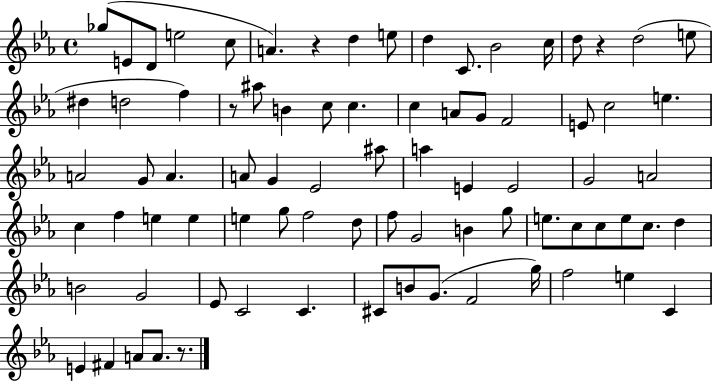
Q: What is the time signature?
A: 4/4